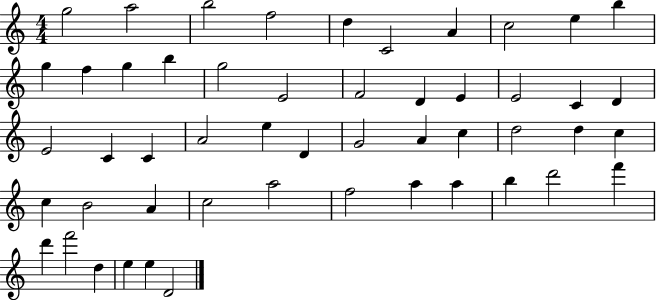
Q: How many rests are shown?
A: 0